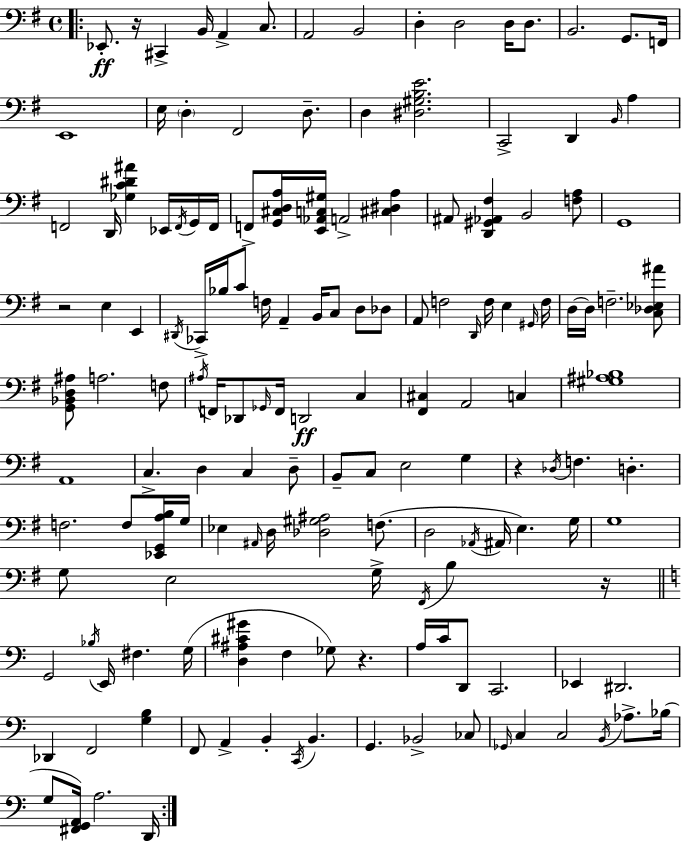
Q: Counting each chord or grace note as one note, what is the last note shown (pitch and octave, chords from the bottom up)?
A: D2